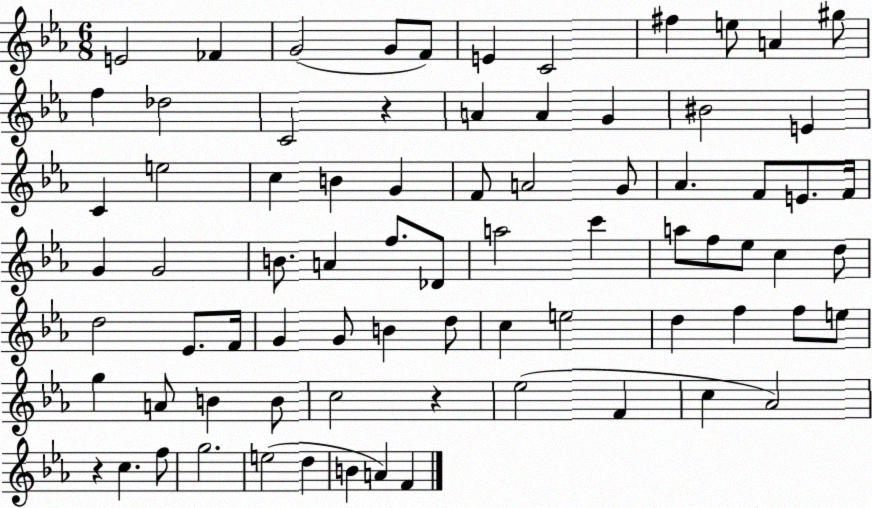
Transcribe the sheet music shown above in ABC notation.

X:1
T:
M:6/8
L:1/8
K:Eb
=E4 _F2 | (G4 G F) | =E2 C4 | ^f2 =e =A2 ^g |
f2 _d4 | C4 z2 | =A2 =A2 G2 | ^B4 =E2 |
C2 =e4 | c2 =B2 G2 | F =A4 G | A3 F =E3/2 F/2 |
G2 G4 | =B3/2 =A2 f3/2 _D | =a4 c'2 | =a f e c2 d |
d4 E3/2 F/2 | G2 G =B2 d | c2 =e4 | d2 f2 f =e |
g2 =A =B2 =B | c4 z2 | (e4 F2 | c2 A4) |
z2 c3 f | g6 | (=e4 d2 | =B2 =A2) F2 |]